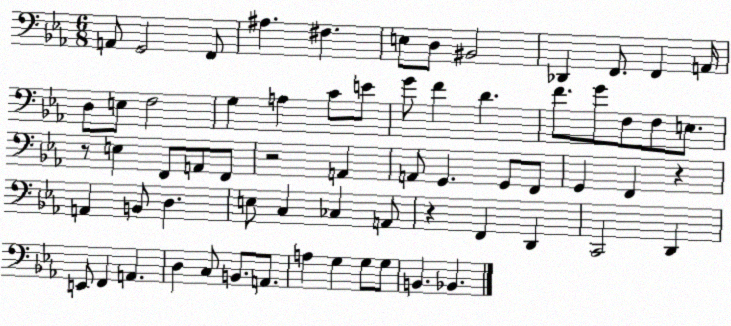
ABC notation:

X:1
T:
M:6/8
L:1/8
K:Eb clef=bass
=A,, G,,4 F,, | ^A,3 ^F,3 | =E, D, ^B,,4 | _D,,2 F,,3/2 F,,2 =A,,/2 |
D, =E, F,4 | G,2 =A,2 C =E | G F2 D3 | F3/2 G F, F, =E,3/2 |
z =E,2 F,, =A,, F,, | z4 =A,,2 | =A,, G,,3 G,, F,, | G,,2 F,,2 z2 |
=A,,2 =B,, D,3 | =E, C,2 _C,2 =A,, | z2 F,,2 D,,2 | C,,4 D,,2 |
=E,, F,,2 =A,,3 | D,2 C, =B,,3/2 =A,,3/2 | =A,2 G,2 G, G, | =B,,3 _B,,3 |]